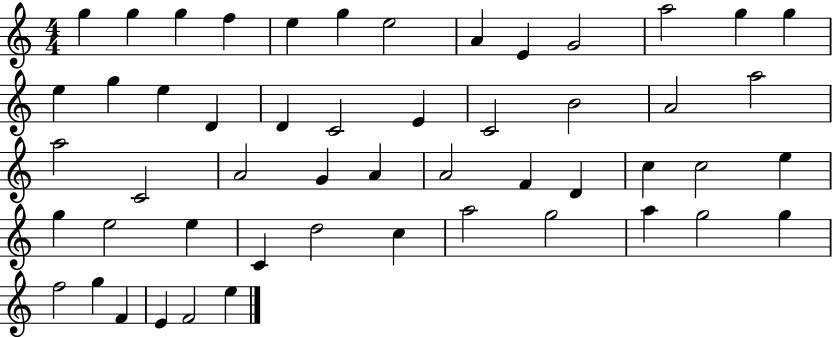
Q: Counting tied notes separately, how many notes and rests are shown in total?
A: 52